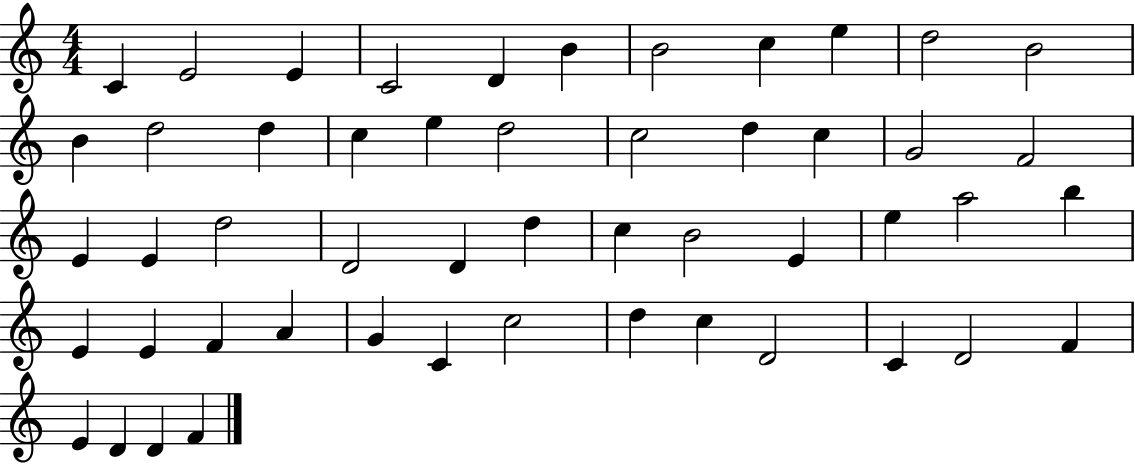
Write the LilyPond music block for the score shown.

{
  \clef treble
  \numericTimeSignature
  \time 4/4
  \key c \major
  c'4 e'2 e'4 | c'2 d'4 b'4 | b'2 c''4 e''4 | d''2 b'2 | \break b'4 d''2 d''4 | c''4 e''4 d''2 | c''2 d''4 c''4 | g'2 f'2 | \break e'4 e'4 d''2 | d'2 d'4 d''4 | c''4 b'2 e'4 | e''4 a''2 b''4 | \break e'4 e'4 f'4 a'4 | g'4 c'4 c''2 | d''4 c''4 d'2 | c'4 d'2 f'4 | \break e'4 d'4 d'4 f'4 | \bar "|."
}